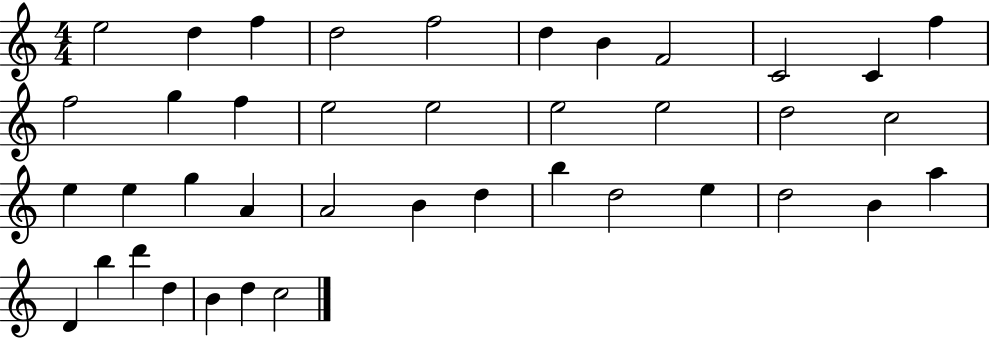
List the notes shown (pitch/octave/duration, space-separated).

E5/h D5/q F5/q D5/h F5/h D5/q B4/q F4/h C4/h C4/q F5/q F5/h G5/q F5/q E5/h E5/h E5/h E5/h D5/h C5/h E5/q E5/q G5/q A4/q A4/h B4/q D5/q B5/q D5/h E5/q D5/h B4/q A5/q D4/q B5/q D6/q D5/q B4/q D5/q C5/h